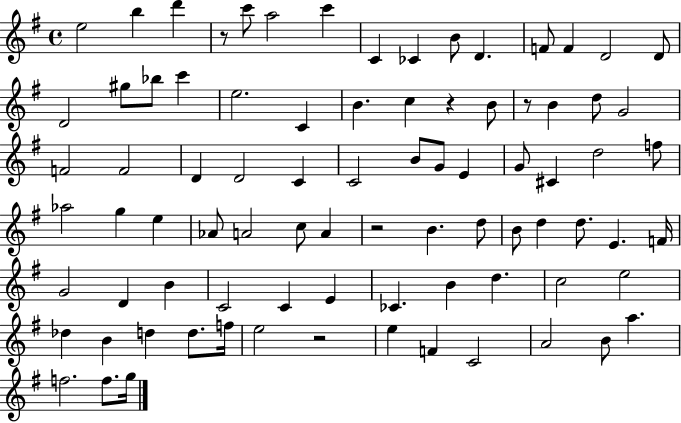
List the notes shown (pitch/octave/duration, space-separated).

E5/h B5/q D6/q R/e C6/e A5/h C6/q C4/q Cb4/q B4/e D4/q. F4/e F4/q D4/h D4/e D4/h G#5/e Bb5/e C6/q E5/h. C4/q B4/q. C5/q R/q B4/e R/e B4/q D5/e G4/h F4/h F4/h D4/q D4/h C4/q C4/h B4/e G4/e E4/q G4/e C#4/q D5/h F5/e Ab5/h G5/q E5/q Ab4/e A4/h C5/e A4/q R/h B4/q. D5/e B4/e D5/q D5/e. E4/q. F4/s G4/h D4/q B4/q C4/h C4/q E4/q Cb4/q. B4/q D5/q. C5/h E5/h Db5/q B4/q D5/q D5/e. F5/s E5/h R/h E5/q F4/q C4/h A4/h B4/e A5/q. F5/h. F5/e. G5/s